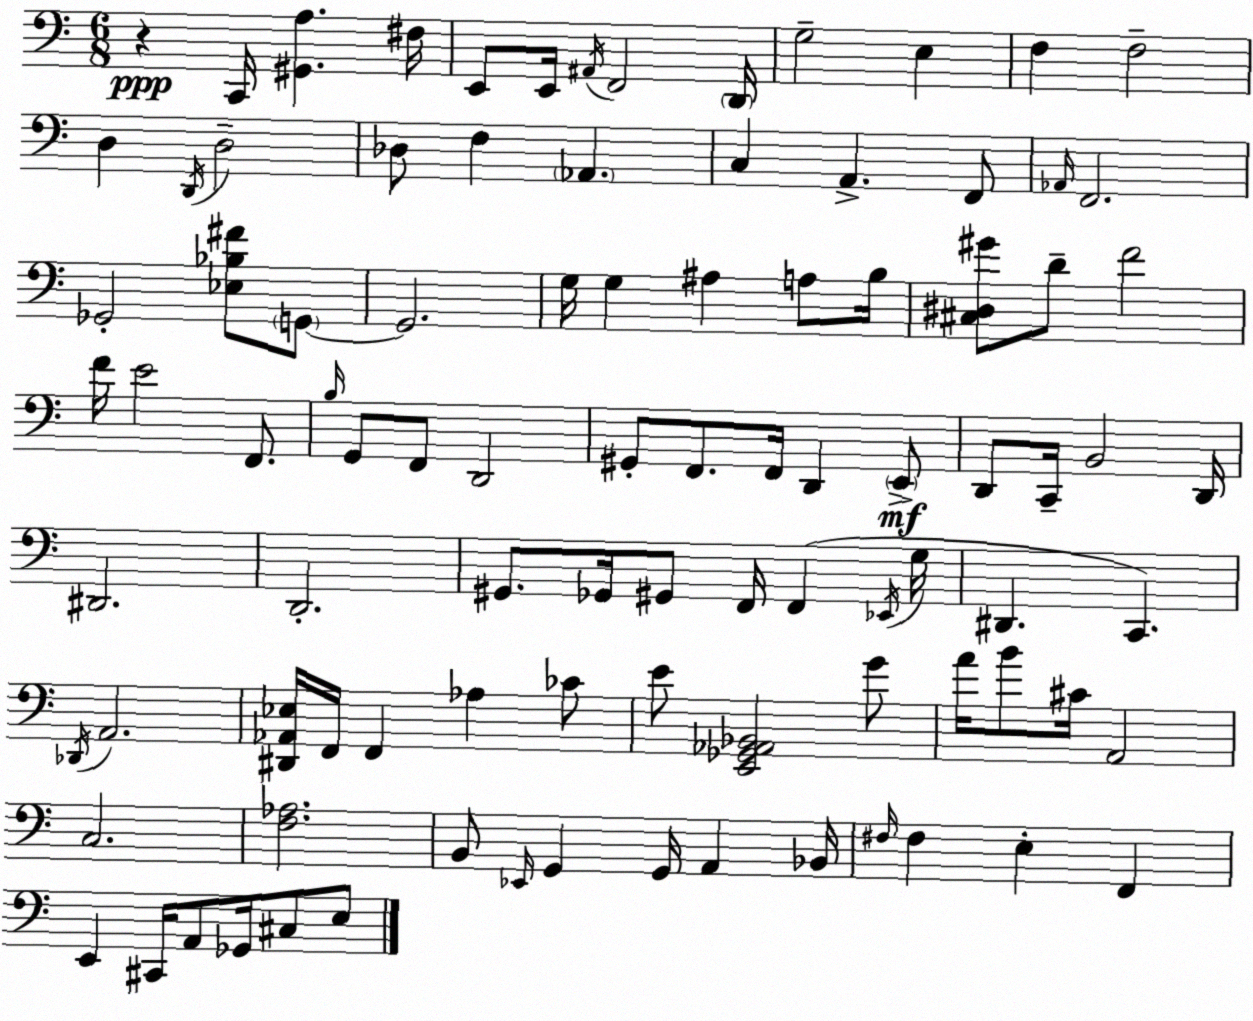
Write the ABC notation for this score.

X:1
T:
M:6/8
L:1/8
K:Am clef=bass
!ppp!z2 C,,/2 [^G,,A,]3 ^F,/2 | E,, E,,/2 {/^A,,/2} F,,4 D,,/2 | !tenuto!G,4 E,2 | F,2 !tenuto!F,4 |
D,2 {/D,,/2} !tenuto!D,4 | _D, F,2 _A,,3 | C,2 !accent!A,,3 F,, | {_A,,/2} F,,6 |
._G,,4 [_E,_B,^F] =G,,- | G,,6 | G,/2 G,2 ^A,2 =A, B,/2 | [^C,^D,^G] !tenuto!=D F4 |
F/2 E4 F,,3/2 | {B,/2} G,, F,, D,,4 | .^G,, F,,3/2 F,,/2 D,,2 !mf!!accent!E,, | D,, !tenuto!C,,/2 B,,4 D,,/2 |
^D,,6 | .D,,6 | ^G,,3/2 _G,,/2 ^G,, F,,/2 (F,,2 {/_E,,/2} =G,/2 | ^D,,3 C,,3) |
{/_D,,/2} A,,6 | [^D,,_A,,_E,]/2 F,,/2 F,,2 _A,2 _C | E [E,,_G,,_A,,_B,,]4 =G | A/2 B ^C/2 A,,4 |
C,6 | [F,_A,]6 | B,, {_E,,/2} G,,2 G,,/2 A,,2 _B,,/2 | {^F,/2} ^F,2 .E,2 =F,,2 |
E,,2 ^C,,/2 A,, _G,,/2 ^C, E, |]